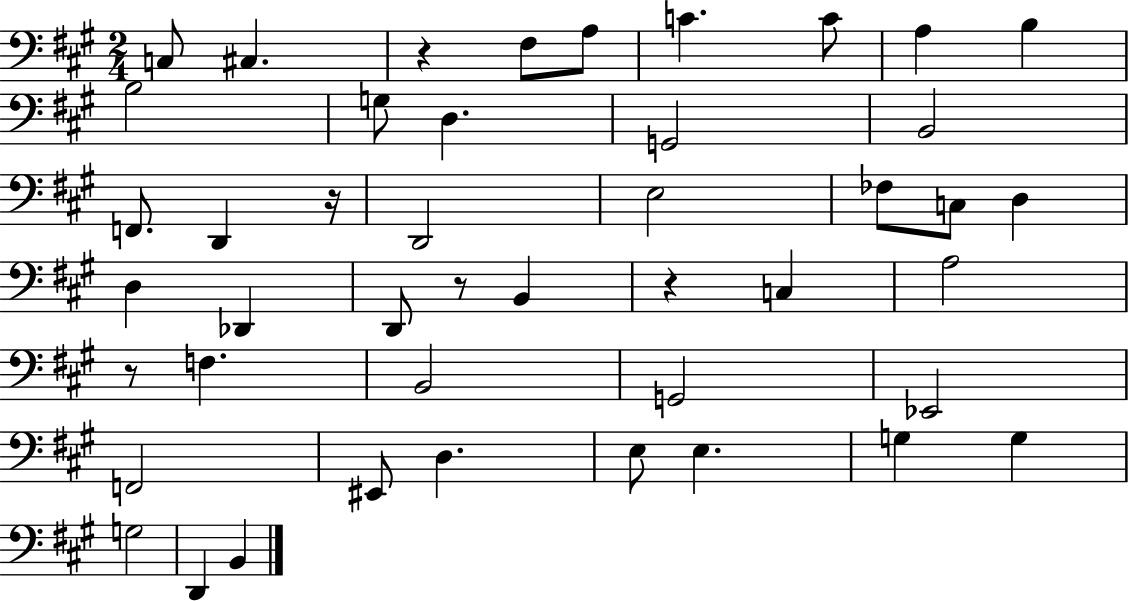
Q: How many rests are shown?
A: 5